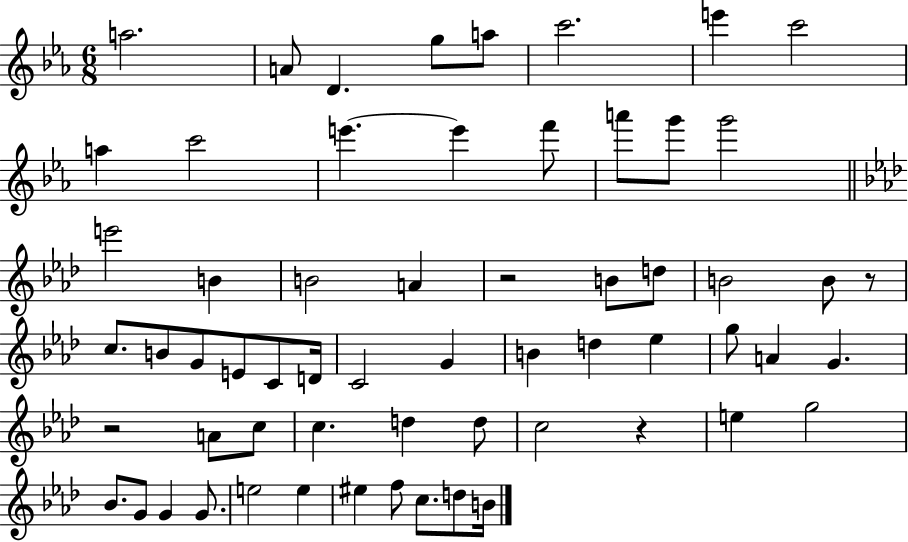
X:1
T:
M:6/8
L:1/8
K:Eb
=a6 | =A D3 g =a | c'6 | =e'2 c'4 |
=a2 c'4 | =e'3- =e'2 f' | =a' g' g'4 ||
K:Fm
=e'4 =B2 | =B4 =A2 | z4 =B =d | =B4 =B z |
c3/2 =B G =E C =D/2 | C4 G2 | =B2 =d2 e2 | g =A2 G3 |
z4 =A c | c3 =d2 =d | c4 z2 | =e2 g4 |
B3/2 G G2 G3/2 | =e4 =e2 | ^e2 f c3/2 =d =B/2 |]